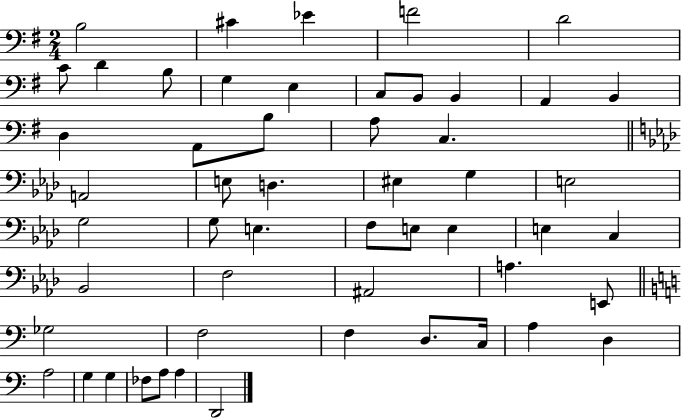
B3/h C#4/q Eb4/q F4/h D4/h C4/e D4/q B3/e G3/q E3/q C3/e B2/e B2/q A2/q B2/q D3/q A2/e B3/e A3/e C3/q. A2/h E3/e D3/q. E#3/q G3/q E3/h G3/h G3/e E3/q. F3/e E3/e E3/q E3/q C3/q Bb2/h F3/h A#2/h A3/q. E2/e Gb3/h F3/h F3/q D3/e. C3/s A3/q D3/q A3/h G3/q G3/q Fb3/e A3/e A3/q D2/h